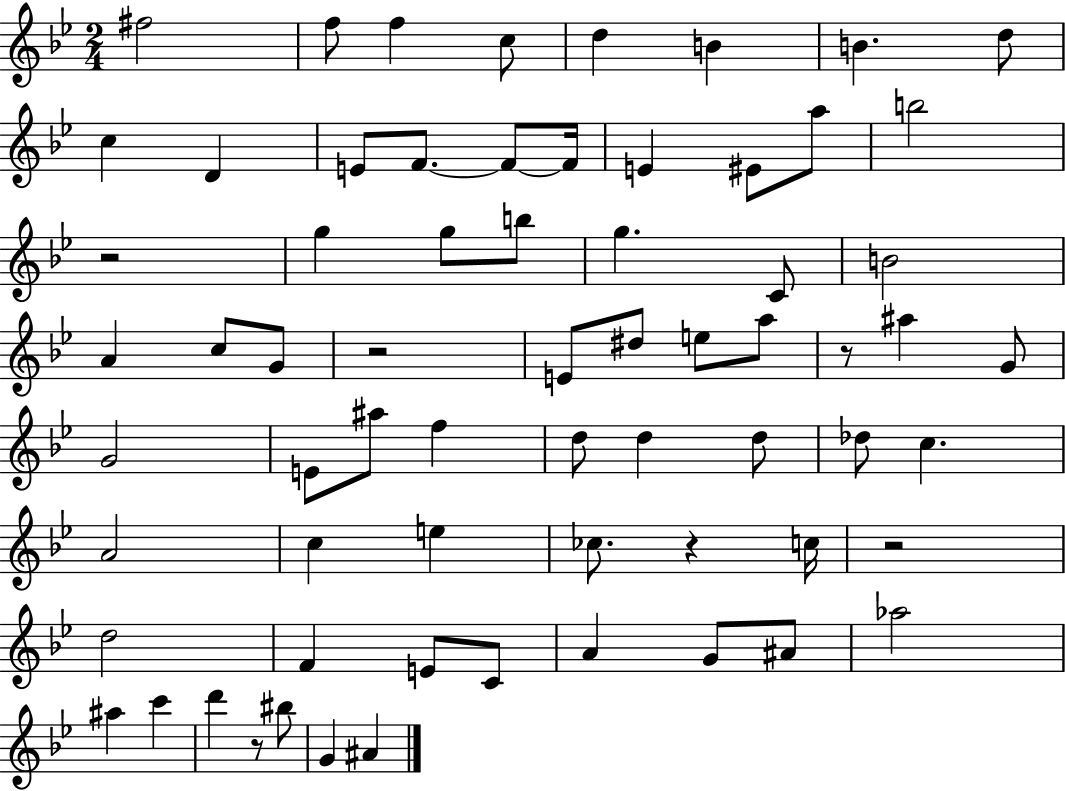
X:1
T:
M:2/4
L:1/8
K:Bb
^f4 | f f2 c | d2 =B2 | =B3 d |
c2 D2 | =E F3/2- F- F/2 | =E2 ^E a | =b4 |
z4 | g2 g =b | g3 C | =B4 |
A2 c G | z4 | =E ^d =e a | z ^a2 G |
G4 | =E ^a f2 | d d2 d | _d c3 |
A4 | c2 =e2 | _c3/2 z2 =c/2 | z4 |
d4 | F2 =E C | A2 G ^A | _a4 |
^a2 c'2 | d'2 z ^b | G2 ^A2 |]